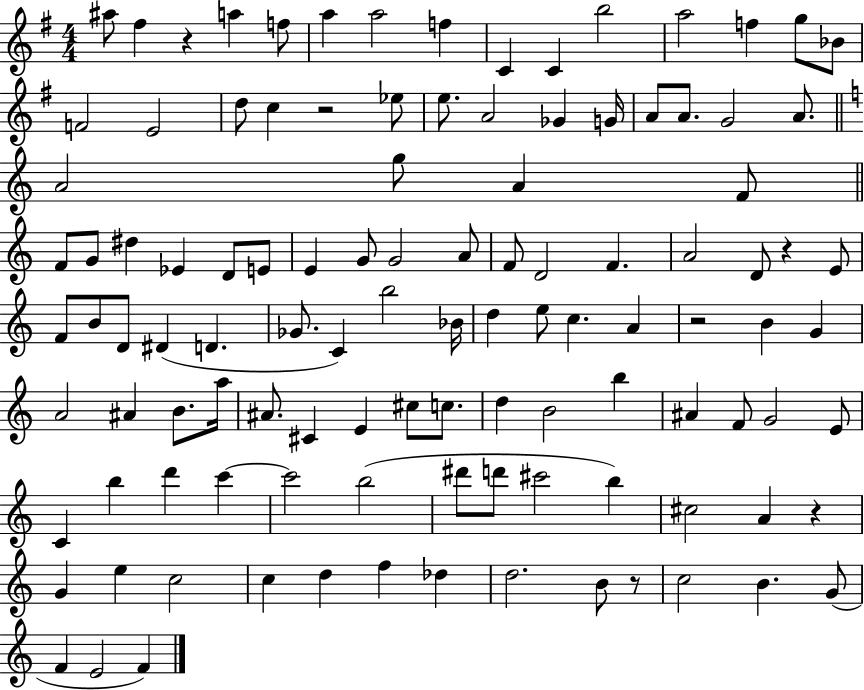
A#5/e F#5/q R/q A5/q F5/e A5/q A5/h F5/q C4/q C4/q B5/h A5/h F5/q G5/e Bb4/e F4/h E4/h D5/e C5/q R/h Eb5/e E5/e. A4/h Gb4/q G4/s A4/e A4/e. G4/h A4/e. A4/h G5/e A4/q F4/e F4/e G4/e D#5/q Eb4/q D4/e E4/e E4/q G4/e G4/h A4/e F4/e D4/h F4/q. A4/h D4/e R/q E4/e F4/e B4/e D4/e D#4/q D4/q. Gb4/e. C4/q B5/h Bb4/s D5/q E5/e C5/q. A4/q R/h B4/q G4/q A4/h A#4/q B4/e. A5/s A#4/e. C#4/q E4/q C#5/e C5/e. D5/q B4/h B5/q A#4/q F4/e G4/h E4/e C4/q B5/q D6/q C6/q C6/h B5/h D#6/e D6/e C#6/h B5/q C#5/h A4/q R/q G4/q E5/q C5/h C5/q D5/q F5/q Db5/q D5/h. B4/e R/e C5/h B4/q. G4/e F4/q E4/h F4/q